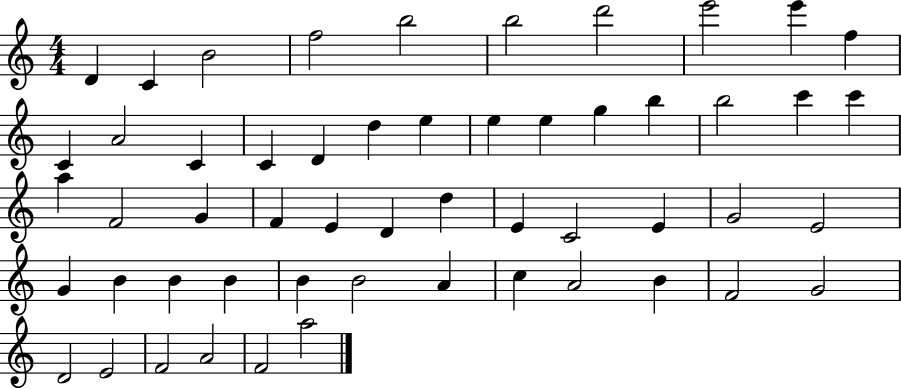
D4/q C4/q B4/h F5/h B5/h B5/h D6/h E6/h E6/q F5/q C4/q A4/h C4/q C4/q D4/q D5/q E5/q E5/q E5/q G5/q B5/q B5/h C6/q C6/q A5/q F4/h G4/q F4/q E4/q D4/q D5/q E4/q C4/h E4/q G4/h E4/h G4/q B4/q B4/q B4/q B4/q B4/h A4/q C5/q A4/h B4/q F4/h G4/h D4/h E4/h F4/h A4/h F4/h A5/h